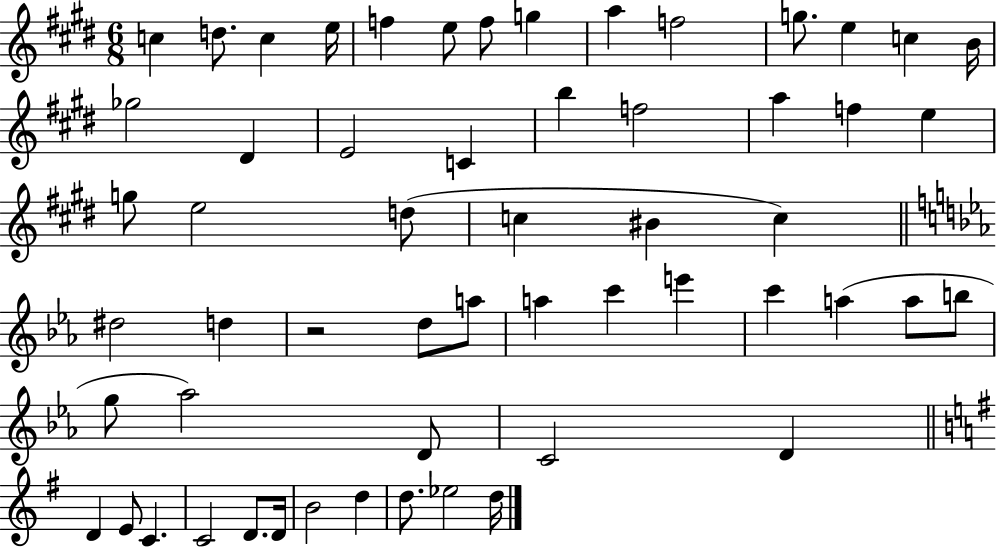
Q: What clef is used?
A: treble